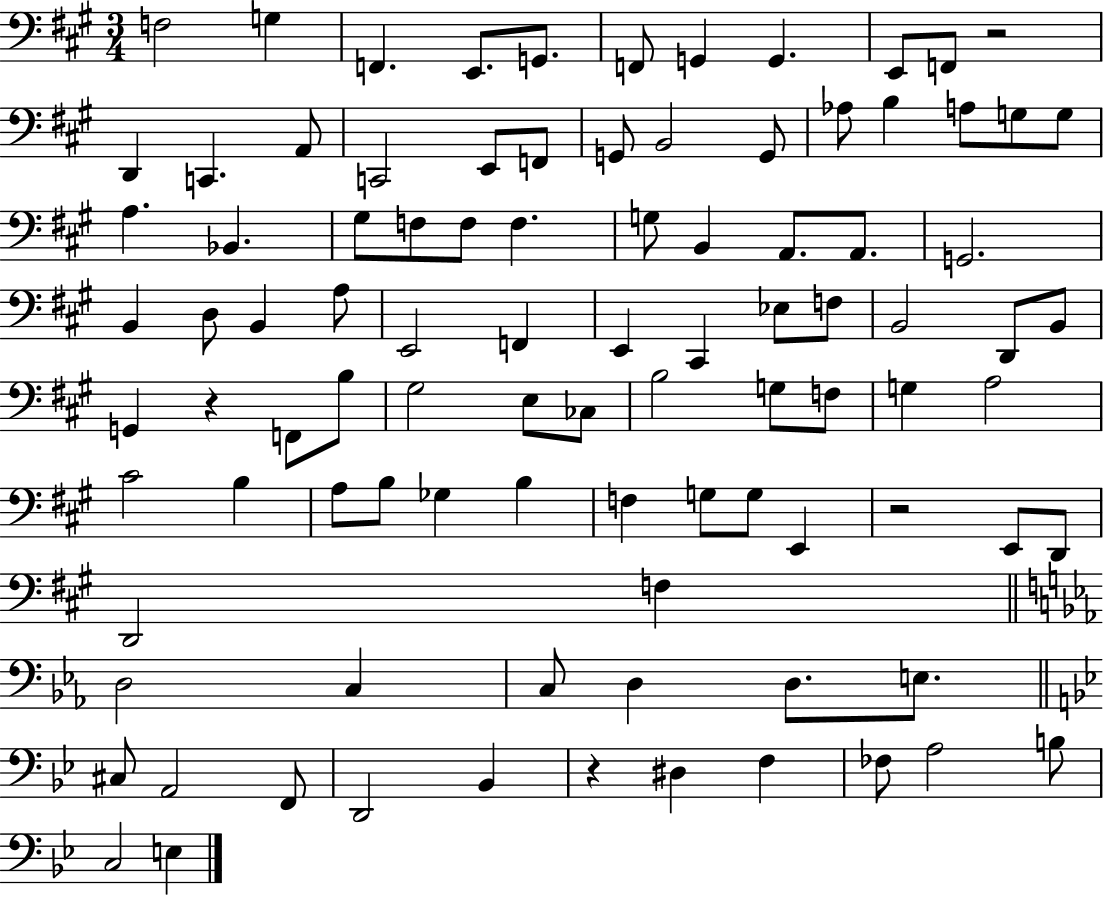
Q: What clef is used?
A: bass